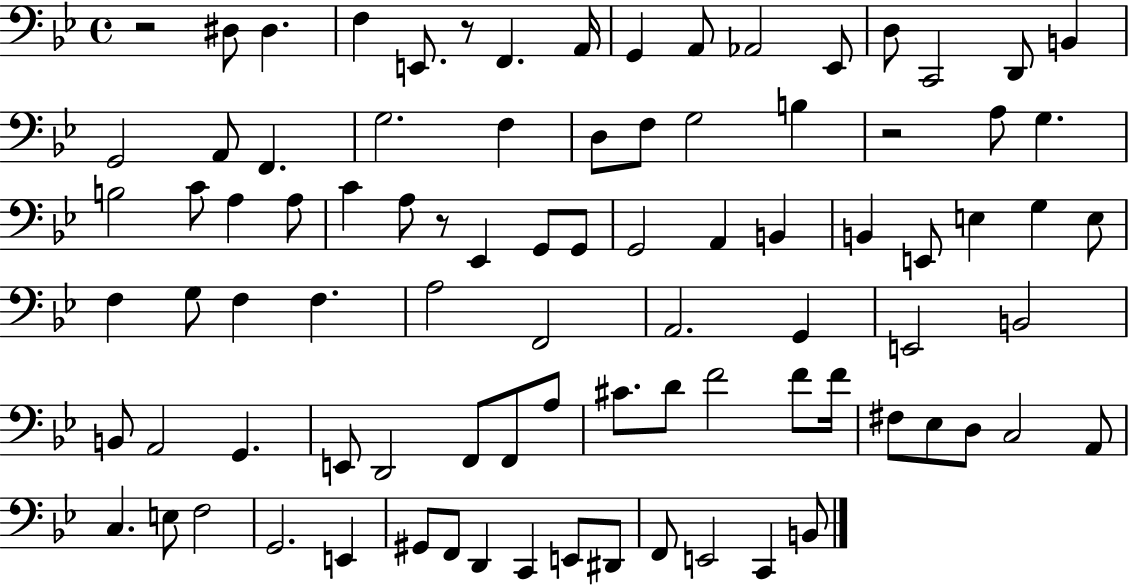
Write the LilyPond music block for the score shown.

{
  \clef bass
  \time 4/4
  \defaultTimeSignature
  \key bes \major
  r2 dis8 dis4. | f4 e,8. r8 f,4. a,16 | g,4 a,8 aes,2 ees,8 | d8 c,2 d,8 b,4 | \break g,2 a,8 f,4. | g2. f4 | d8 f8 g2 b4 | r2 a8 g4. | \break b2 c'8 a4 a8 | c'4 a8 r8 ees,4 g,8 g,8 | g,2 a,4 b,4 | b,4 e,8 e4 g4 e8 | \break f4 g8 f4 f4. | a2 f,2 | a,2. g,4 | e,2 b,2 | \break b,8 a,2 g,4. | e,8 d,2 f,8 f,8 a8 | cis'8. d'8 f'2 f'8 f'16 | fis8 ees8 d8 c2 a,8 | \break c4. e8 f2 | g,2. e,4 | gis,8 f,8 d,4 c,4 e,8 dis,8 | f,8 e,2 c,4 b,8 | \break \bar "|."
}